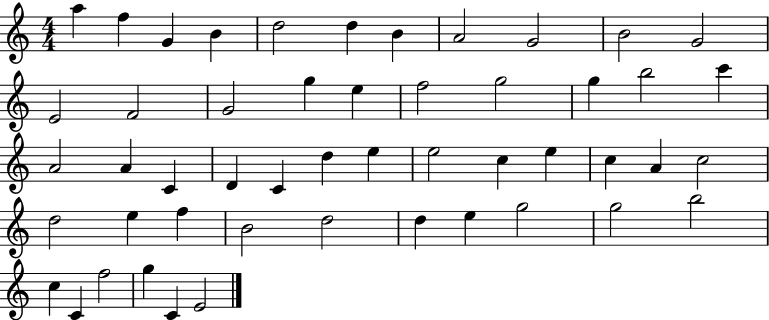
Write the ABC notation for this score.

X:1
T:
M:4/4
L:1/8
K:C
a2 f2 G2 B2 | d4 d2 B2 | A4 G4 | B4 G4 |
E4 F4 | G4 g2 e2 | f4 g4 | g2 b4 c'2 |
A4 A2 C2 | D2 C2 d2 e2 | e4 c2 e2 | c2 A2 c4 |
d4 e2 f2 | B4 d4 | d2 e2 g4 | g4 b4 |
c2 C2 f4 | g2 C2 E4 |]